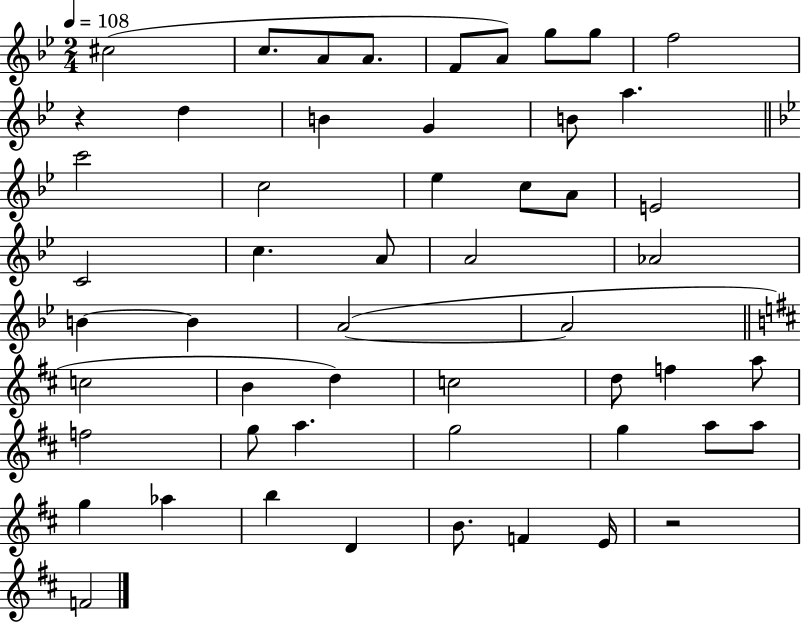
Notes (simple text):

C#5/h C5/e. A4/e A4/e. F4/e A4/e G5/e G5/e F5/h R/q D5/q B4/q G4/q B4/e A5/q. C6/h C5/h Eb5/q C5/e A4/e E4/h C4/h C5/q. A4/e A4/h Ab4/h B4/q B4/q A4/h A4/h C5/h B4/q D5/q C5/h D5/e F5/q A5/e F5/h G5/e A5/q. G5/h G5/q A5/e A5/e G5/q Ab5/q B5/q D4/q B4/e. F4/q E4/s R/h F4/h